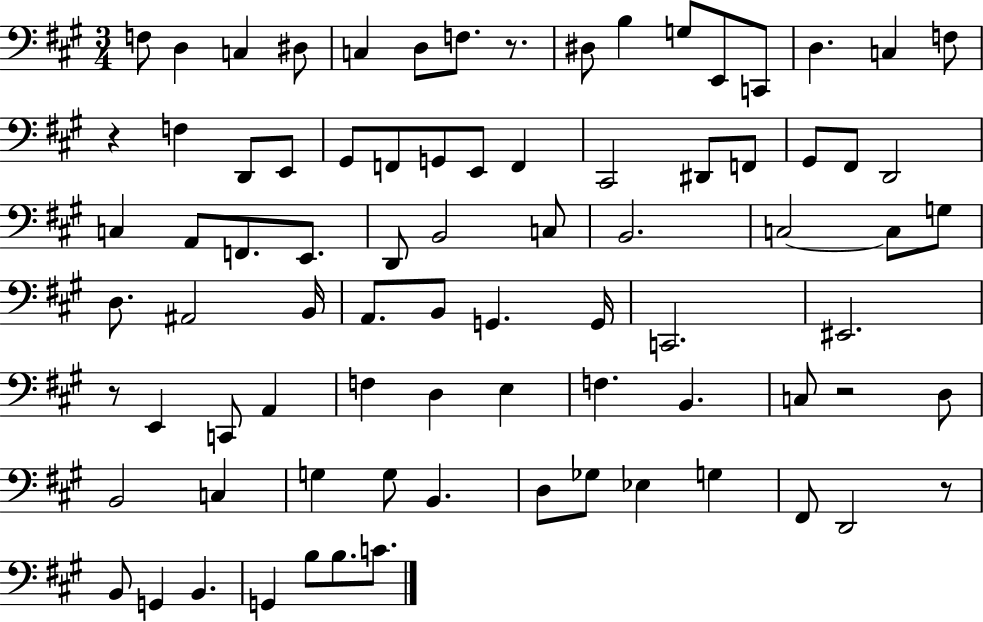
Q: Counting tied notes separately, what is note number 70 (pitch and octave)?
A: D2